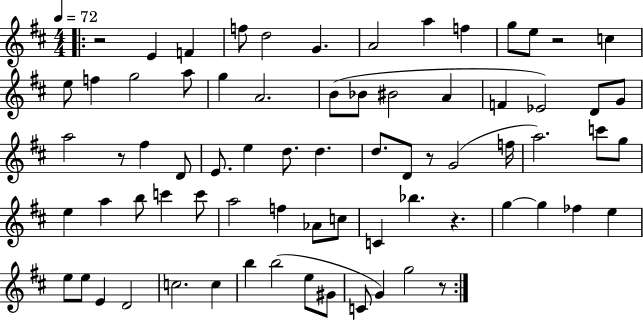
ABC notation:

X:1
T:
M:4/4
L:1/8
Q:1/4=72
K:D
|: z4 E2 =F2 | =f d4 G3 | A4 a2 =f2 | g e z4 =c2 |
e =f2 g4 a | g2 A6 | (B _B ^B4 A2 | =F2 _E4) D G |
a4 z f2 D | E3/2 e2 d3/2 d3 | d3/2 D z (G4 =f/2 | a6) =c' g |
e2 a2 b =c'2 =c' | a4 =f2 _A =c | =C2 _b3 z3 | g2- g2 _f2 e2 |
e e E2 D4 | =c6 =c2 | b2 (b4 e ^G | =C G2) g4 z :|